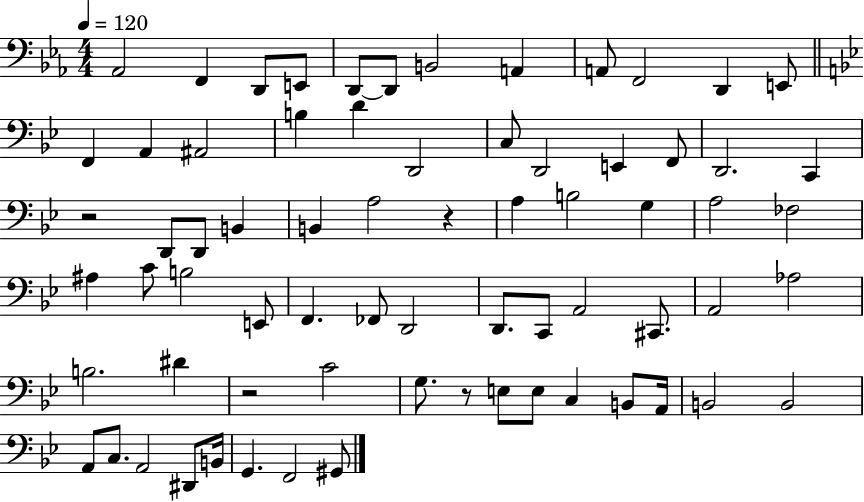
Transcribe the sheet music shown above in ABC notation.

X:1
T:
M:4/4
L:1/8
Q:1/4=120
K:Eb clef=bass
A,,4 F,,2 D,, =E,, | D,,- D,, =B,,4 =A,,2 | =A,, F,,4 D,,2 =E,, ||
K:Bb clef=bass
F,,2 A,,2 ^A,,4 | =B,2 D2 D,,4 | C, D,,4 =E,,2 F,, | D,,6 C,,2 |
z4 D,, D,, =B,,2 | =B,,2 A,4 z2 | A,2 =B,4 G,2 | A,4 _F,4 |
^A,2 C =B,4 =E,, | F,,3 _F,, D,,4 | D,,3/2 C,, A,,4 ^C,,3/2 | A,,4 _A,4 |
=B,6 ^D2 | z4 C4 | G,3/2 z =E, =E, C,2 =B,, A,,/2 | =B,,4 =B,,4 |
A,, C,3/2 A,,4 ^D,, =B,,/2 | G,,3 F,,4 ^G,, |]